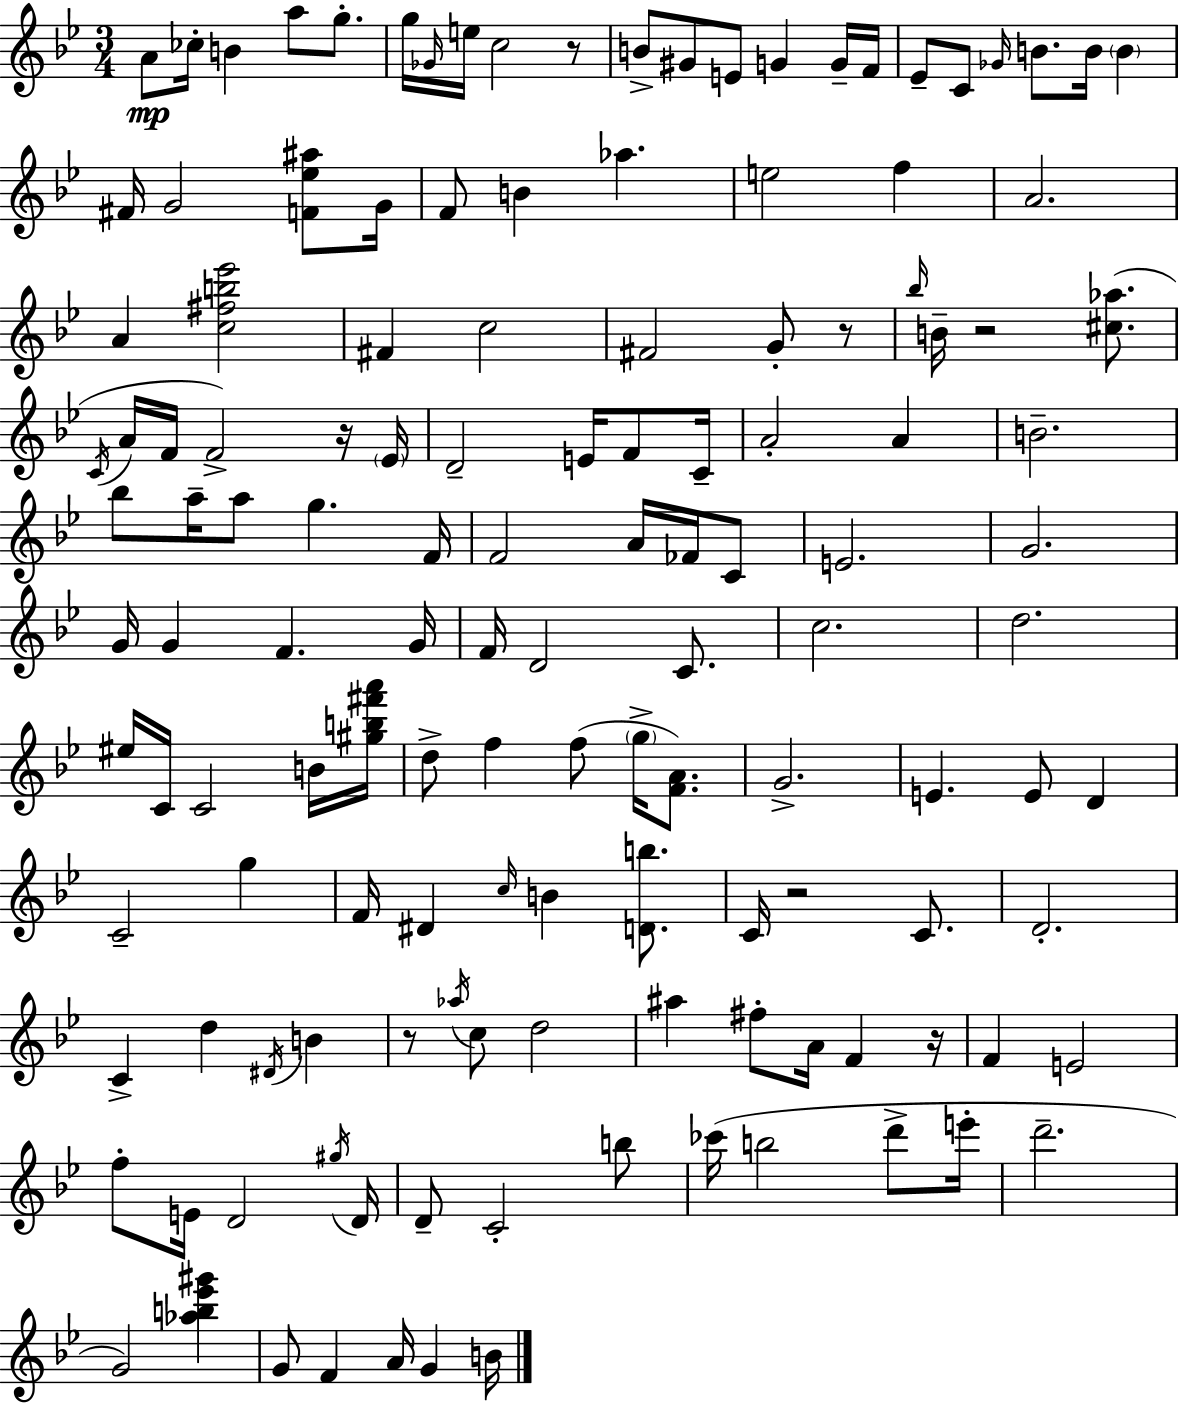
X:1
T:
M:3/4
L:1/8
K:Bb
!mp!A ._c/2 =B2 a .g3/2 | g/2 {_G/2} =e/2 c4 z | !accent!=B ^G =E =G2 !tenuto!=G/2 F/2 | !tenuto!E C {_G/2} =B3/2 =B/2 =B2 |
^F/2 G4 [=Fe^a] G/2 | F =B2 _a3 | =e4 f2 | A6 |
A2 [c^f=be']4 | ^F2 c4 | ^F4 .G z | {b/2} !tenuto!=B/2 z4 ([^c_a]3/2 |
{/C/2} A/2 F/2 !accent!F4) z/2 E/2 | !tenuto!D4 =E/2 F !tenuto!C/2 | .A4 A2 | !tenuto!=B6 |
b !tenuto!a/2 a g3 F/2 | F4 A/2 _F/2 C | =E6 | G6 |
G/2 G2 F3 G/2 | F/2 D4 C3/2 | c6 | d6 |
^e/2 C/2 C4 =B/2 [^g=b^f'a']/2 | !accent!d f2 (f !accent!g/2 [FA]3/2) | !accent!G6 | =E3 =E D2 |
!tenuto!C4 g2 | F/2 ^D2 {c/2} =B2 [=D=b]3/2 | C/2 z4 C3/2 | .D6 |
!accent!C2 d2 {/^D/2} =B2 | z {/_a/2} c d4 | ^a2 .^f =A/2 =F2 z/2 | F2 =E4 |
.f =E/2 D4 {/^g/2} D/2 | !tenuto!D .C4 =b | (_c'/2 =b4 !accent!d' .=e'/2 | !tenuto!d'6 |
G4) [_a=be'^g']2 | G F2 A/2 G2 =B/2 |]